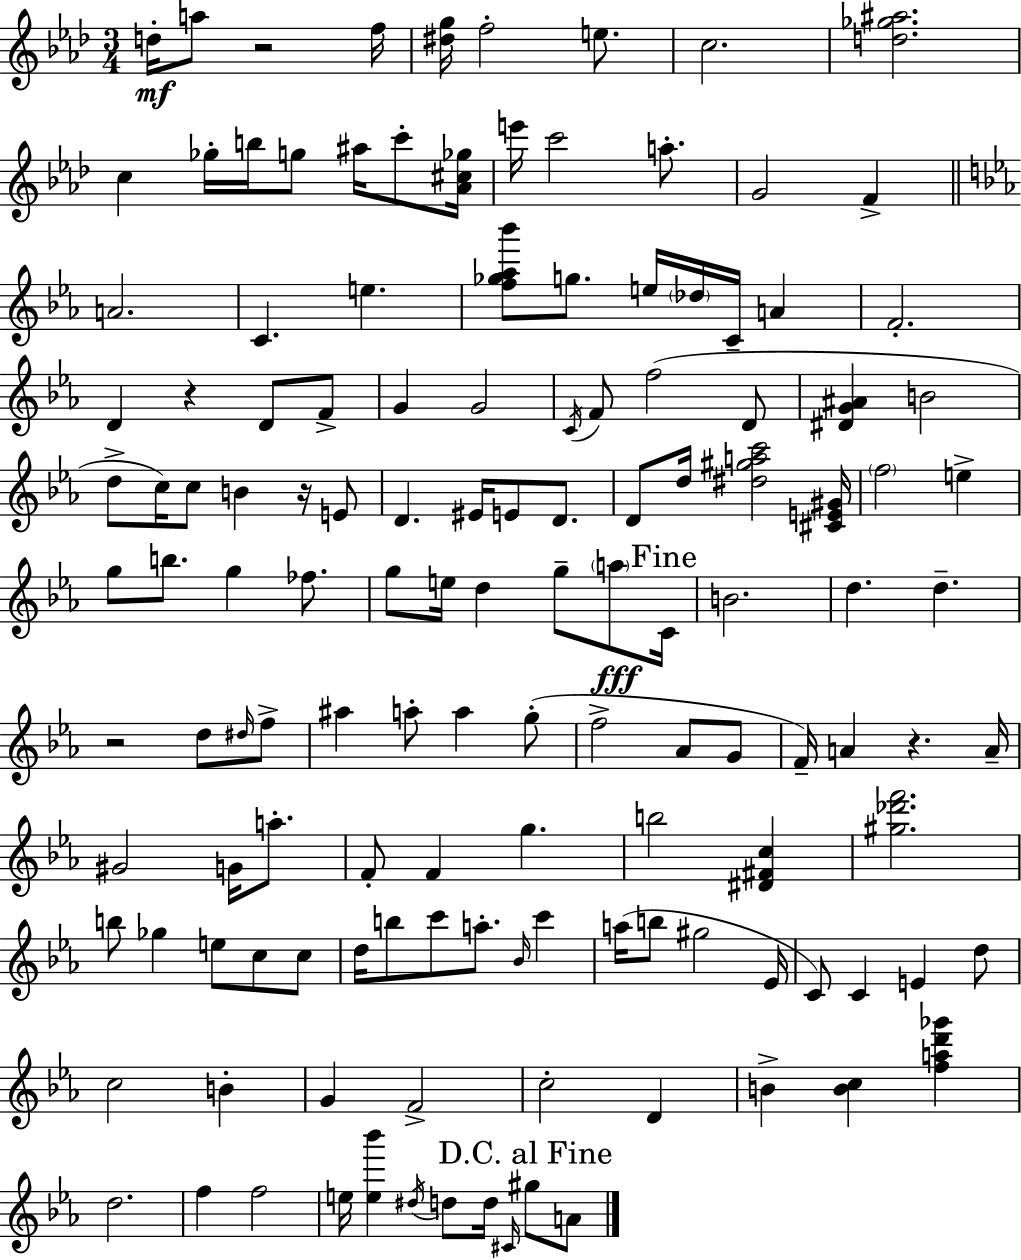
D5/s A5/e R/h F5/s [D#5,G5]/s F5/h E5/e. C5/h. [D5,Gb5,A#5]/h. C5/q Gb5/s B5/s G5/e A#5/s C6/e [Ab4,C#5,Gb5]/s E6/s C6/h A5/e. G4/h F4/q A4/h. C4/q. E5/q. [F5,Gb5,Ab5,Bb6]/e G5/e. E5/s Db5/s C4/s A4/q F4/h. D4/q R/q D4/e F4/e G4/q G4/h {C4/s} F4/e F5/h D4/e [D#4,G4,A#4]/q B4/h D5/e C5/s C5/e B4/q R/s E4/e D4/q. E#4/s E4/e D4/e. D4/e D5/s [D#5,G#5,A5,C6]/h [C#4,E4,G#4]/s F5/h E5/q G5/e B5/e. G5/q Fb5/e. G5/e E5/s D5/q G5/e A5/e C4/s B4/h. D5/q. D5/q. R/h D5/e {D#5/s} F5/e A#5/q A5/e A5/q G5/e F5/h Ab4/e G4/e F4/s A4/q R/q. A4/s G#4/h G4/s A5/e. F4/e F4/q G5/q. B5/h [D#4,F#4,C5]/q [G#5,Db6,F6]/h. B5/e Gb5/q E5/e C5/e C5/e D5/s B5/e C6/e A5/e. {Bb4/s} C6/q A5/s B5/e G#5/h Eb4/s C4/e C4/q E4/q D5/e C5/h B4/q G4/q F4/h C5/h D4/q B4/q [B4,C5]/q [F5,A5,D6,Gb6]/q D5/h. F5/q F5/h E5/s [E5,Bb6]/q {D#5/s} D5/e D5/s {C#4/s} G#5/e A4/e